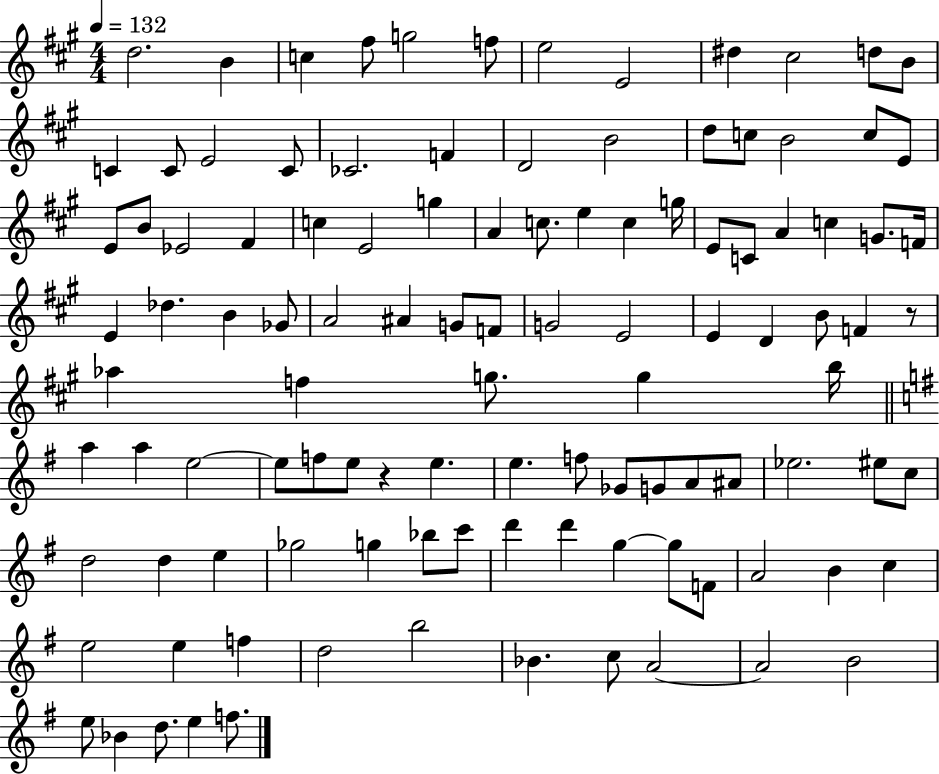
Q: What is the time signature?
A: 4/4